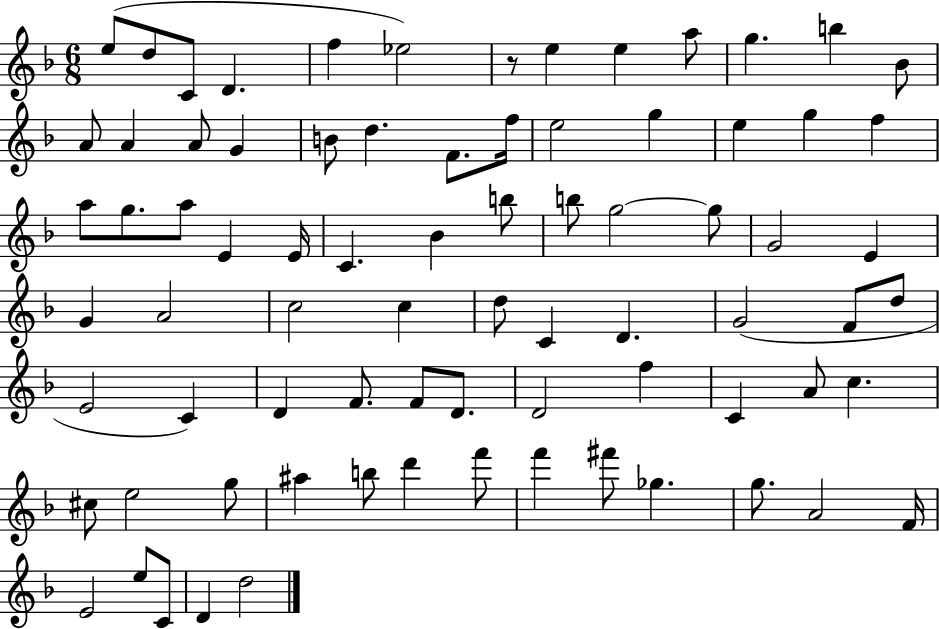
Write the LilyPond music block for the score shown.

{
  \clef treble
  \numericTimeSignature
  \time 6/8
  \key f \major
  e''8( d''8 c'8 d'4. | f''4 ees''2) | r8 e''4 e''4 a''8 | g''4. b''4 bes'8 | \break a'8 a'4 a'8 g'4 | b'8 d''4. f'8. f''16 | e''2 g''4 | e''4 g''4 f''4 | \break a''8 g''8. a''8 e'4 e'16 | c'4. bes'4 b''8 | b''8 g''2~ g''8 | g'2 e'4 | \break g'4 a'2 | c''2 c''4 | d''8 c'4 d'4. | g'2( f'8 d''8 | \break e'2 c'4) | d'4 f'8. f'8 d'8. | d'2 f''4 | c'4 a'8 c''4. | \break cis''8 e''2 g''8 | ais''4 b''8 d'''4 f'''8 | f'''4 fis'''8 ges''4. | g''8. a'2 f'16 | \break e'2 e''8 c'8 | d'4 d''2 | \bar "|."
}